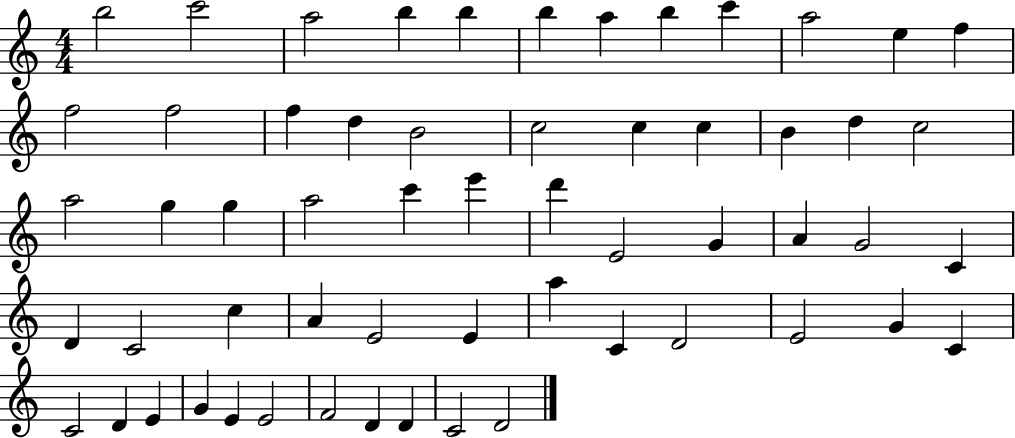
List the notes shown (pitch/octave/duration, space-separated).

B5/h C6/h A5/h B5/q B5/q B5/q A5/q B5/q C6/q A5/h E5/q F5/q F5/h F5/h F5/q D5/q B4/h C5/h C5/q C5/q B4/q D5/q C5/h A5/h G5/q G5/q A5/h C6/q E6/q D6/q E4/h G4/q A4/q G4/h C4/q D4/q C4/h C5/q A4/q E4/h E4/q A5/q C4/q D4/h E4/h G4/q C4/q C4/h D4/q E4/q G4/q E4/q E4/h F4/h D4/q D4/q C4/h D4/h